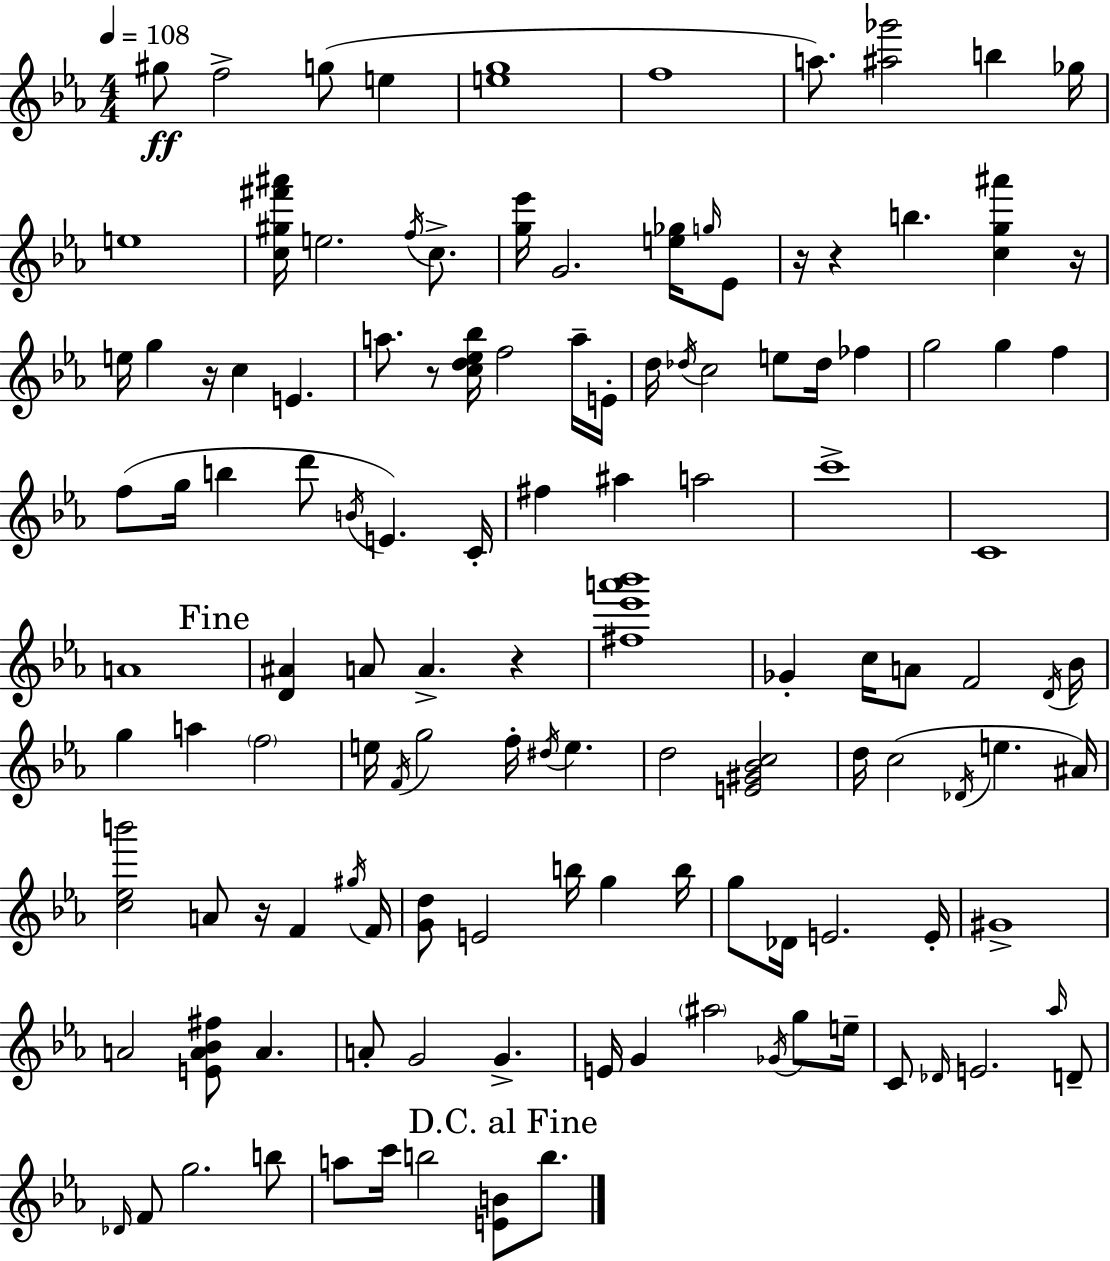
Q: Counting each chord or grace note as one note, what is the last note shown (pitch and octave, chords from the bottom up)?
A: B5